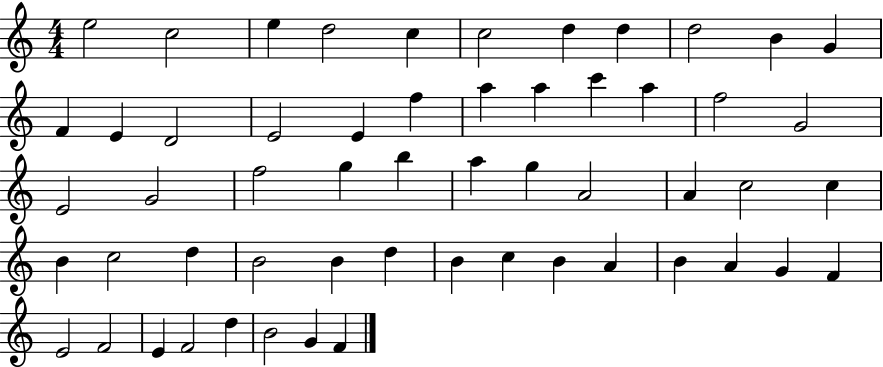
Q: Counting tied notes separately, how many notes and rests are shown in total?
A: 56